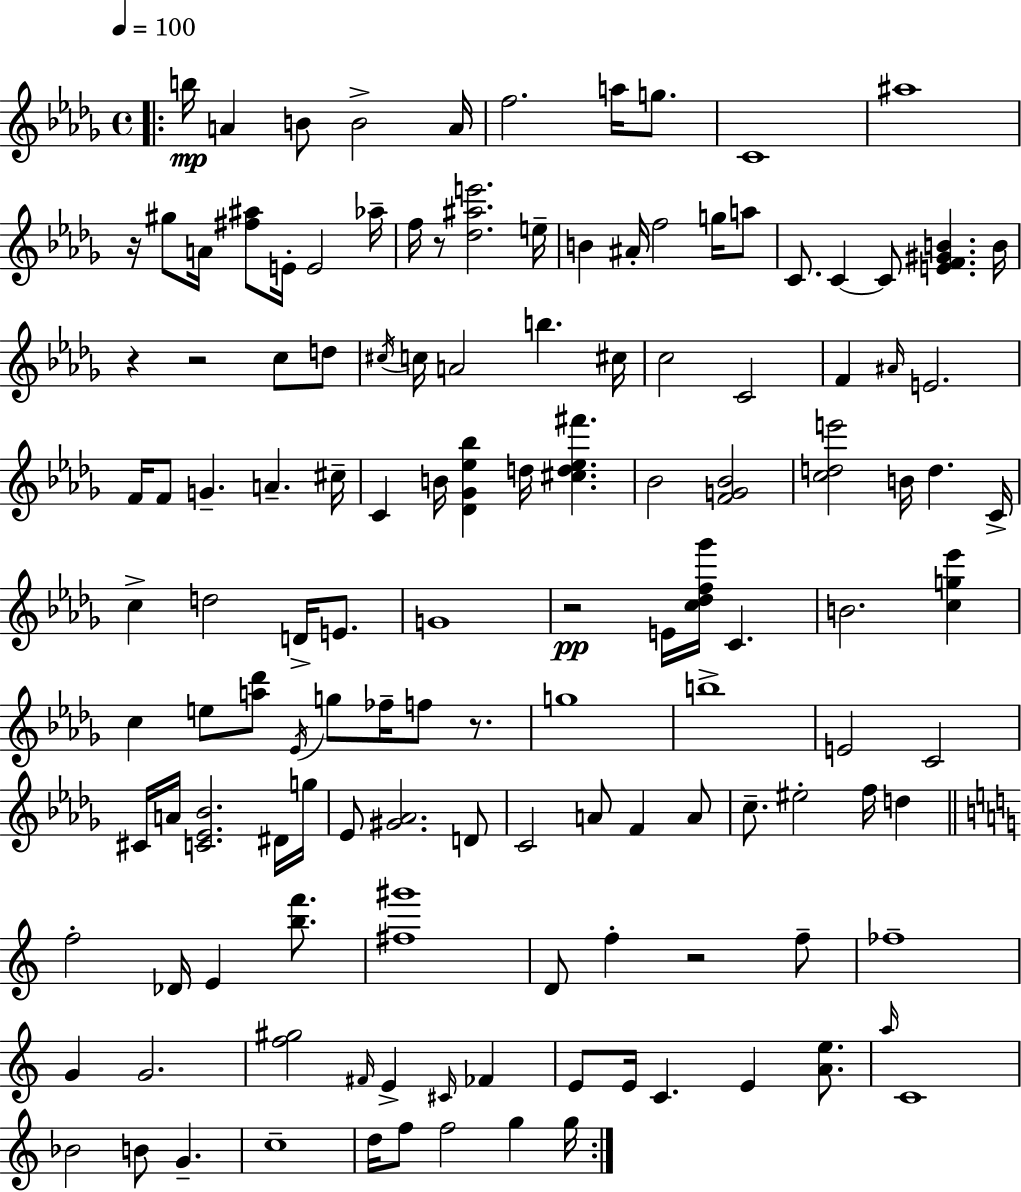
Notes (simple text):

B5/s A4/q B4/e B4/h A4/s F5/h. A5/s G5/e. C4/w A#5/w R/s G#5/e A4/s [F#5,A#5]/e E4/s E4/h Ab5/s F5/s R/e [Db5,A#5,E6]/h. E5/s B4/q A#4/s F5/h G5/s A5/e C4/e. C4/q C4/e [E4,F4,G#4,B4]/q. B4/s R/q R/h C5/e D5/e {C#5/s} C5/s A4/h B5/q. C#5/s C5/h C4/h F4/q {A#4/s} E4/h. F4/s F4/e G4/q. A4/q. C#5/s C4/q B4/s [Db4,Gb4,Eb5,Bb5]/q D5/s [C#5,D5,Eb5,F#6]/q. Bb4/h [F4,G4,Bb4]/h [C5,D5,E6]/h B4/s D5/q. C4/s C5/q D5/h D4/s E4/e. G4/w R/h E4/s [C5,Db5,F5,Gb6]/s C4/q. B4/h. [C5,G5,Eb6]/q C5/q E5/e [A5,Db6]/e {Eb4/s} G5/e Fb5/s F5/e R/e. G5/w B5/w E4/h C4/h C#4/s A4/s [C4,Eb4,Bb4]/h. D#4/s G5/s Eb4/e [G#4,Ab4]/h. D4/e C4/h A4/e F4/q A4/e C5/e. E#5/h F5/s D5/q F5/h Db4/s E4/q [B5,F6]/e. [F#5,G#6]/w D4/e F5/q R/h F5/e Fb5/w G4/q G4/h. [F5,G#5]/h {F#4/s} E4/q {C#4/s} Fb4/q E4/e E4/s C4/q. E4/q [A4,E5]/e. {A5/s} C4/w Bb4/h B4/e G4/q. C5/w D5/s F5/e F5/h G5/q G5/s